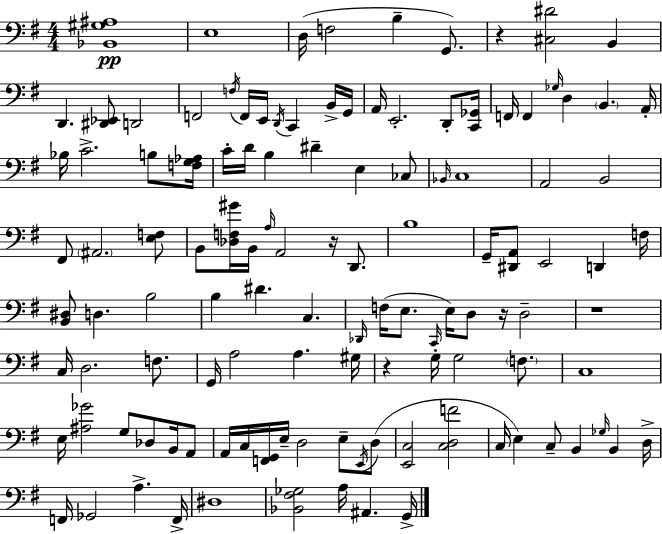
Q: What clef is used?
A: bass